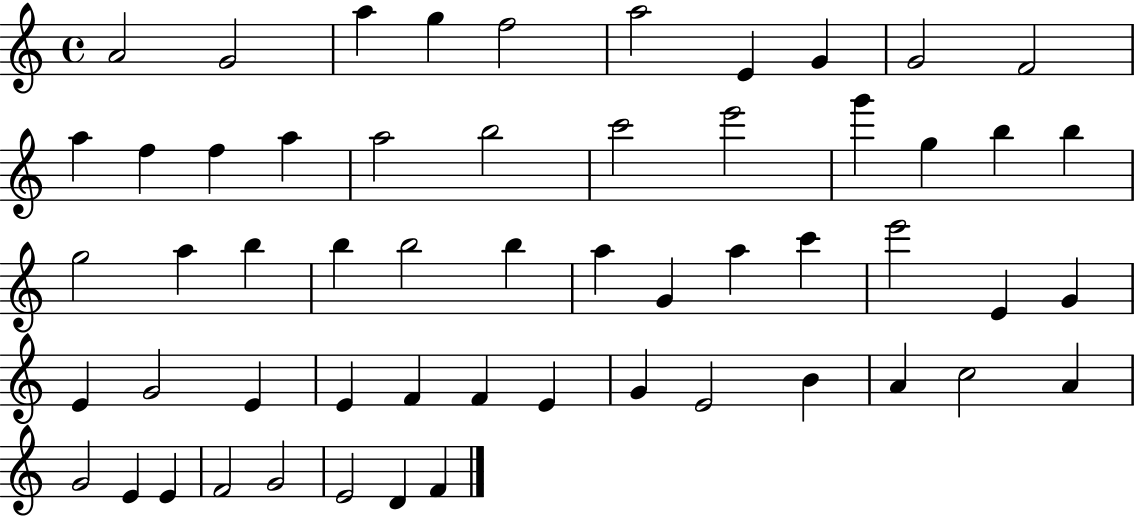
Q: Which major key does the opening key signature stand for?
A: C major